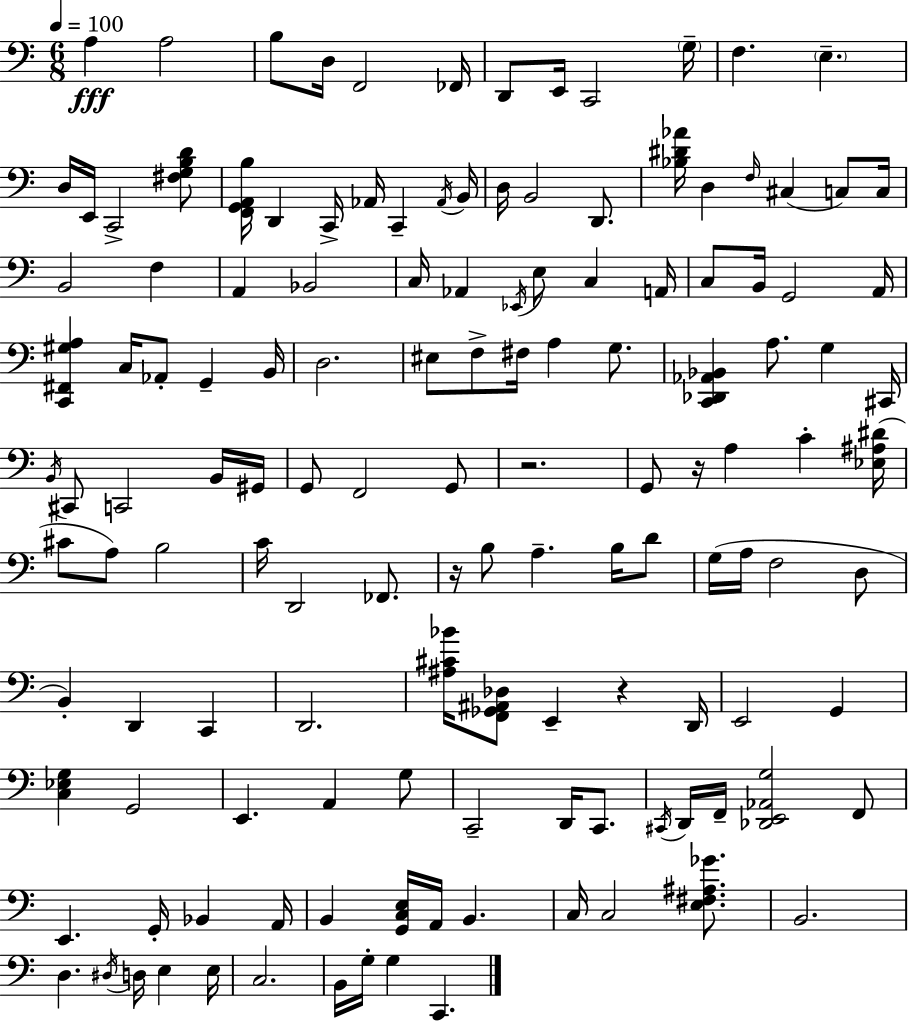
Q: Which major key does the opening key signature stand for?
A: C major